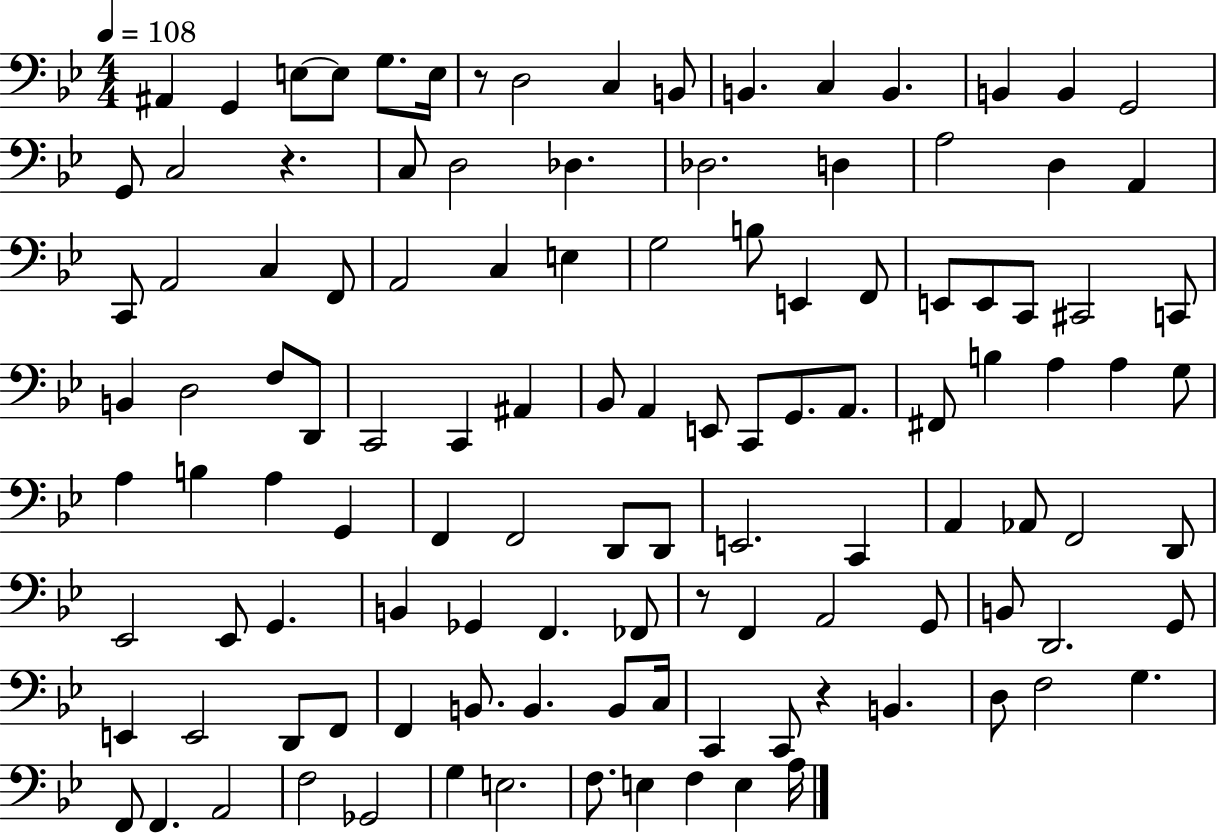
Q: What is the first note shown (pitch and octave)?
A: A#2